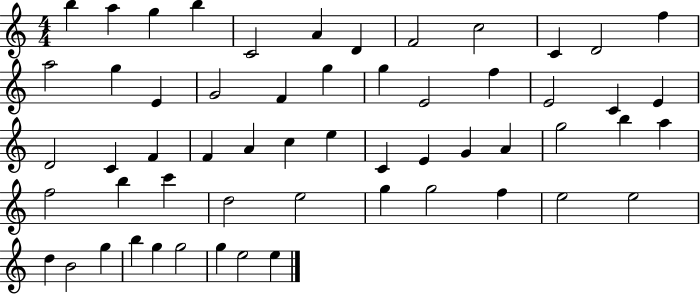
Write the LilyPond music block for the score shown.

{
  \clef treble
  \numericTimeSignature
  \time 4/4
  \key c \major
  b''4 a''4 g''4 b''4 | c'2 a'4 d'4 | f'2 c''2 | c'4 d'2 f''4 | \break a''2 g''4 e'4 | g'2 f'4 g''4 | g''4 e'2 f''4 | e'2 c'4 e'4 | \break d'2 c'4 f'4 | f'4 a'4 c''4 e''4 | c'4 e'4 g'4 a'4 | g''2 b''4 a''4 | \break f''2 b''4 c'''4 | d''2 e''2 | g''4 g''2 f''4 | e''2 e''2 | \break d''4 b'2 g''4 | b''4 g''4 g''2 | g''4 e''2 e''4 | \bar "|."
}